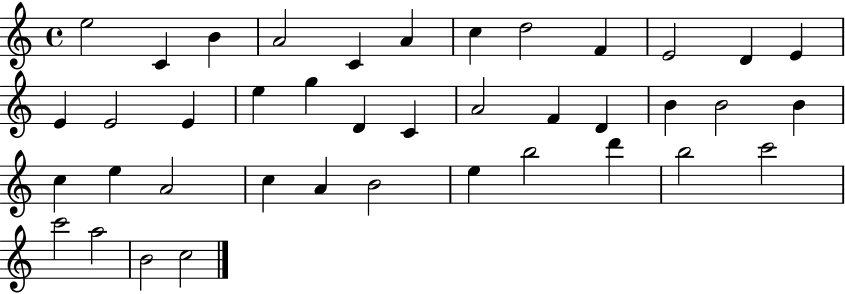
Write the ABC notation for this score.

X:1
T:
M:C
L:1/8
K:C
e4 C2 B2 | A4 C2 A2 | c2 d4 F2 | E4 D2 E2 |
E2 E4 E2 | e2 g2 D2 C2 | A4 F2 D2 | B2 B4 B2 |
c2 e2 A4 | c2 A2 B4 | e2 b4 d'2 | b4 c'4 |
c'4 a4 | B4 c4 |]